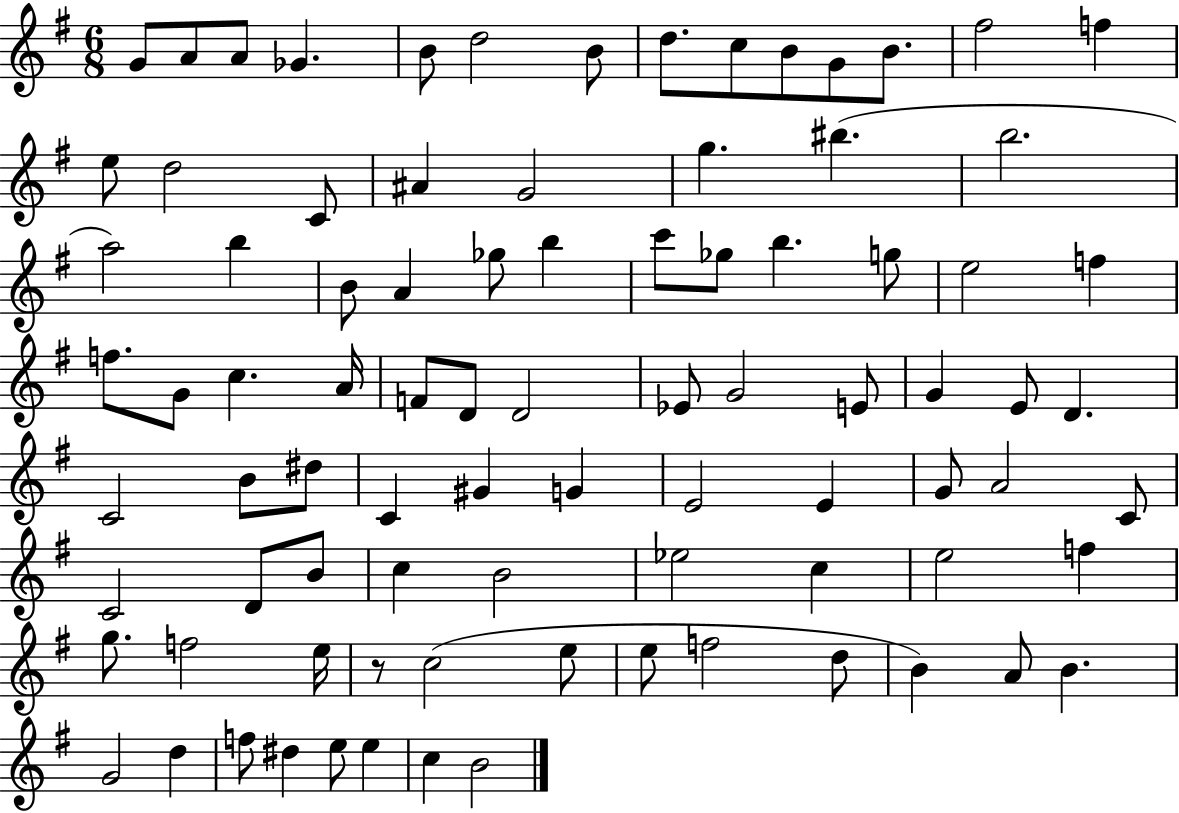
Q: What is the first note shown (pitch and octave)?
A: G4